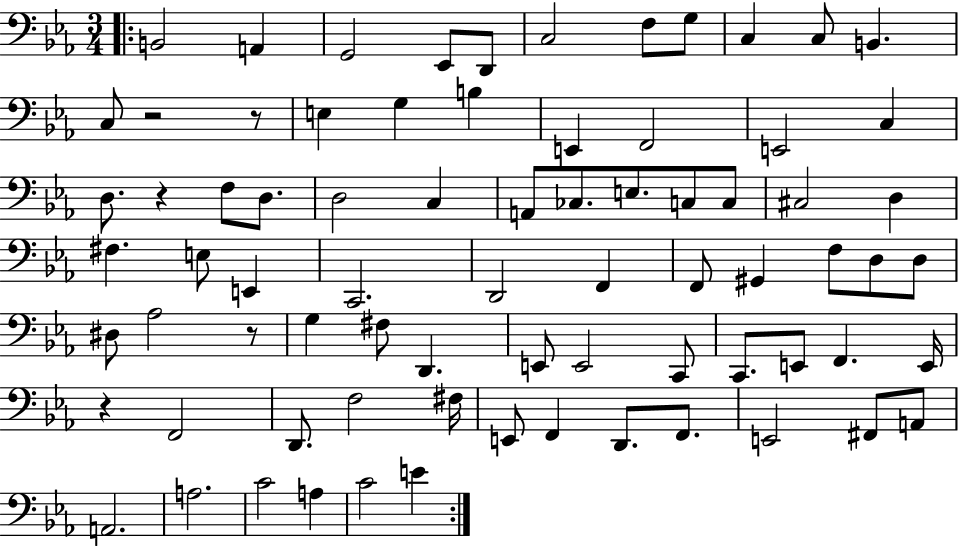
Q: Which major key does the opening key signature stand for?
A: Eb major